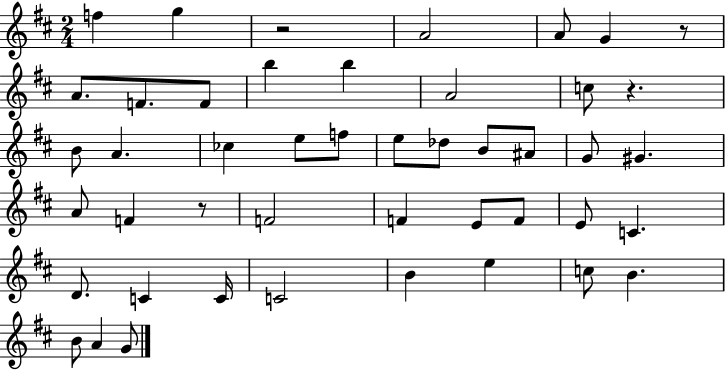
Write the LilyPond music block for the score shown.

{
  \clef treble
  \numericTimeSignature
  \time 2/4
  \key d \major
  f''4 g''4 | r2 | a'2 | a'8 g'4 r8 | \break a'8. f'8. f'8 | b''4 b''4 | a'2 | c''8 r4. | \break b'8 a'4. | ces''4 e''8 f''8 | e''8 des''8 b'8 ais'8 | g'8 gis'4. | \break a'8 f'4 r8 | f'2 | f'4 e'8 f'8 | e'8 c'4. | \break d'8. c'4 c'16 | c'2 | b'4 e''4 | c''8 b'4. | \break b'8 a'4 g'8 | \bar "|."
}